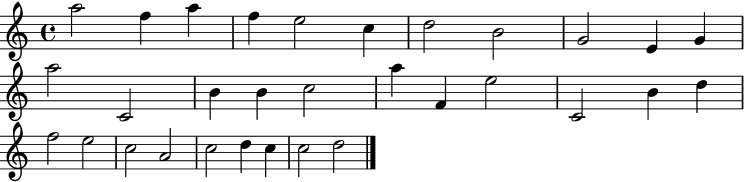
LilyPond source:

{
  \clef treble
  \time 4/4
  \defaultTimeSignature
  \key c \major
  a''2 f''4 a''4 | f''4 e''2 c''4 | d''2 b'2 | g'2 e'4 g'4 | \break a''2 c'2 | b'4 b'4 c''2 | a''4 f'4 e''2 | c'2 b'4 d''4 | \break f''2 e''2 | c''2 a'2 | c''2 d''4 c''4 | c''2 d''2 | \break \bar "|."
}